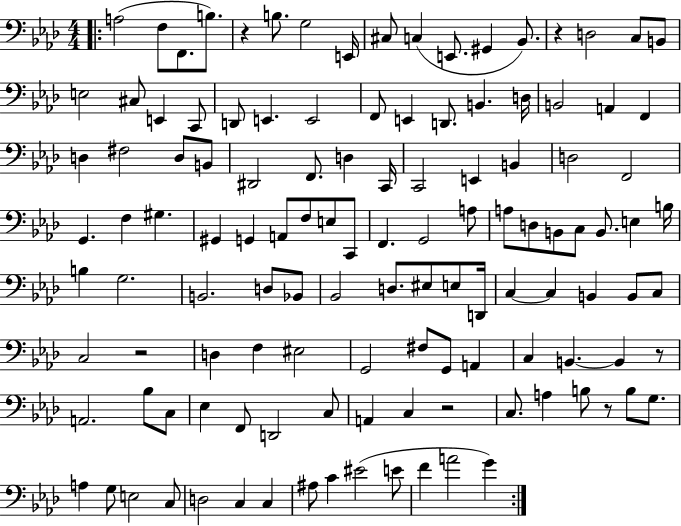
X:1
T:
M:4/4
L:1/8
K:Ab clef=bass
|: (=A,4 F, F,,3/2 =B,3/2) | z2 =B,3/2 G,4 =E,,/2 | ^C, (=C,2 =E,,3/2 ^G,,2 B,,3/2) | z2 =D,4 C, =B,, |
=E,4 ^C, =E,,2 =C,, | =D,, =E,,3 =E,,4 | F,, =E,,2 =D,,3/2 =B,,3 =D,/2 | =B,,4 =A,,2 F,,2 |
=D,2 ^F,4 =D, =B,, | ^D,,4 F,,3/2 =D,2 C,,/2 | C,,4 =E,,2 =B,,2 | =D,4 F,,4 |
G,,3 F,2 ^G,3 | ^G,,2 =G,,2 =A,, F, =E, C,, | F,,3 G,,4 =A, | =A, =D, =B,, C, =B,,3/2 =E,2 =B,/2 |
=B,2 G,6 | =B,,6 =D, _B,, | B,,4 =D,3/2 ^E, =E, =D,,/2 | C,2- C,2 =B,,2 =B,, C, |
C,4 z4 | =D,2 F,2 ^E,4 | G,,4 ^F, G,, =A,,2 | C,2 =B,,3- =B,,2 z |
=A,,6 B, C, | E,2 F,, =D,,4 C, | =A,,2 C,2 z4 | C,3/2 =A,2 =B, z =B, G,3/2 |
=A,2 G, =E,4 C, | =D,4 C,2 C,2 | ^A, C2 (^E4 =E | F2 =A4 G2) :|